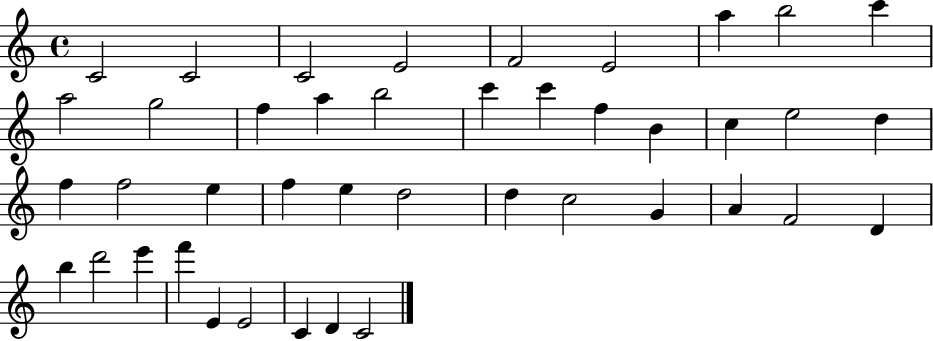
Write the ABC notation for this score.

X:1
T:
M:C
L:1/8
K:C
C4 C4 | C4 E4 | F4 E4 | a2 b4 c'2 |
a4 g4 | f2 a2 b4 | c'2 c'2 f2 B2 | c2 e4 d2 |
f2 f4 e2 | f2 e2 d4 | d2 c4 G2 | A2 F4 D2 |
b2 d'4 e'2 | f'2 E2 E4 | C2 D2 C4 |]